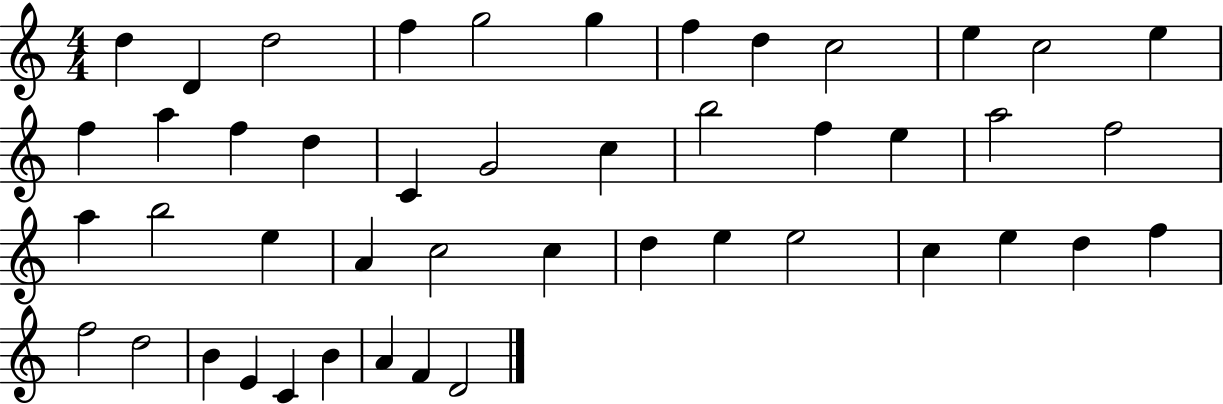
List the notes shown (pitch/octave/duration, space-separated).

D5/q D4/q D5/h F5/q G5/h G5/q F5/q D5/q C5/h E5/q C5/h E5/q F5/q A5/q F5/q D5/q C4/q G4/h C5/q B5/h F5/q E5/q A5/h F5/h A5/q B5/h E5/q A4/q C5/h C5/q D5/q E5/q E5/h C5/q E5/q D5/q F5/q F5/h D5/h B4/q E4/q C4/q B4/q A4/q F4/q D4/h